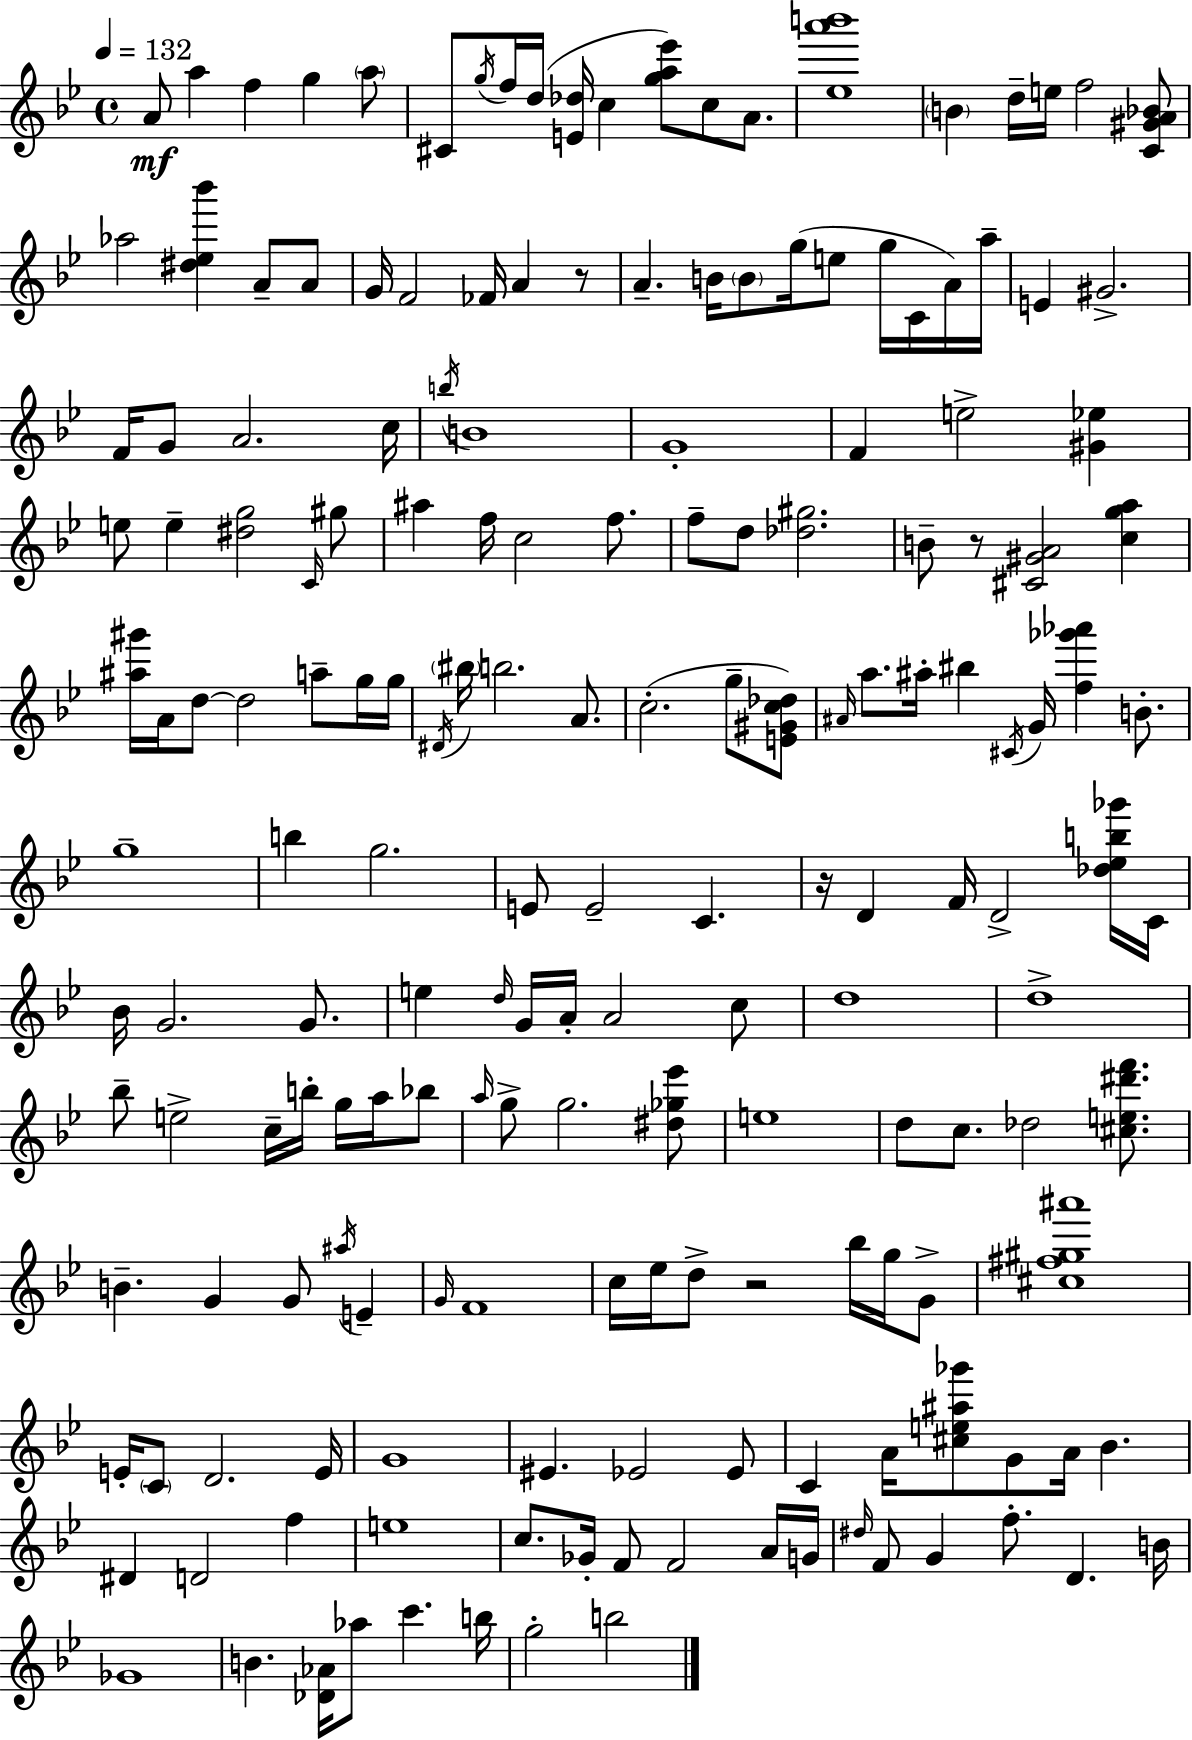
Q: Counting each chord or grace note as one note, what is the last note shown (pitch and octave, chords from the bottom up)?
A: B5